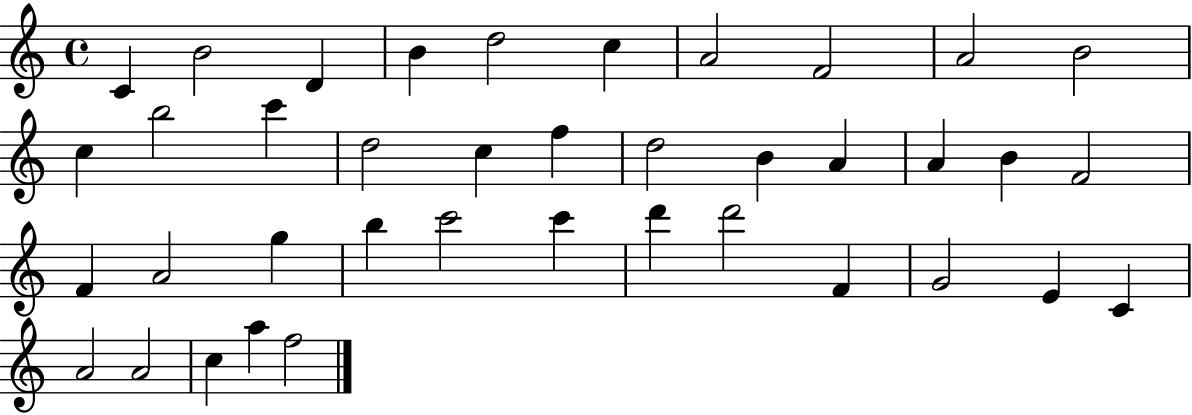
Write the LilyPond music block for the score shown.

{
  \clef treble
  \time 4/4
  \defaultTimeSignature
  \key c \major
  c'4 b'2 d'4 | b'4 d''2 c''4 | a'2 f'2 | a'2 b'2 | \break c''4 b''2 c'''4 | d''2 c''4 f''4 | d''2 b'4 a'4 | a'4 b'4 f'2 | \break f'4 a'2 g''4 | b''4 c'''2 c'''4 | d'''4 d'''2 f'4 | g'2 e'4 c'4 | \break a'2 a'2 | c''4 a''4 f''2 | \bar "|."
}